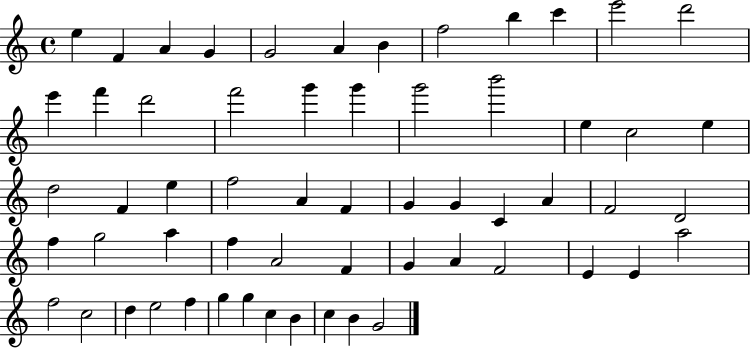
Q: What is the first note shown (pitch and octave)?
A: E5